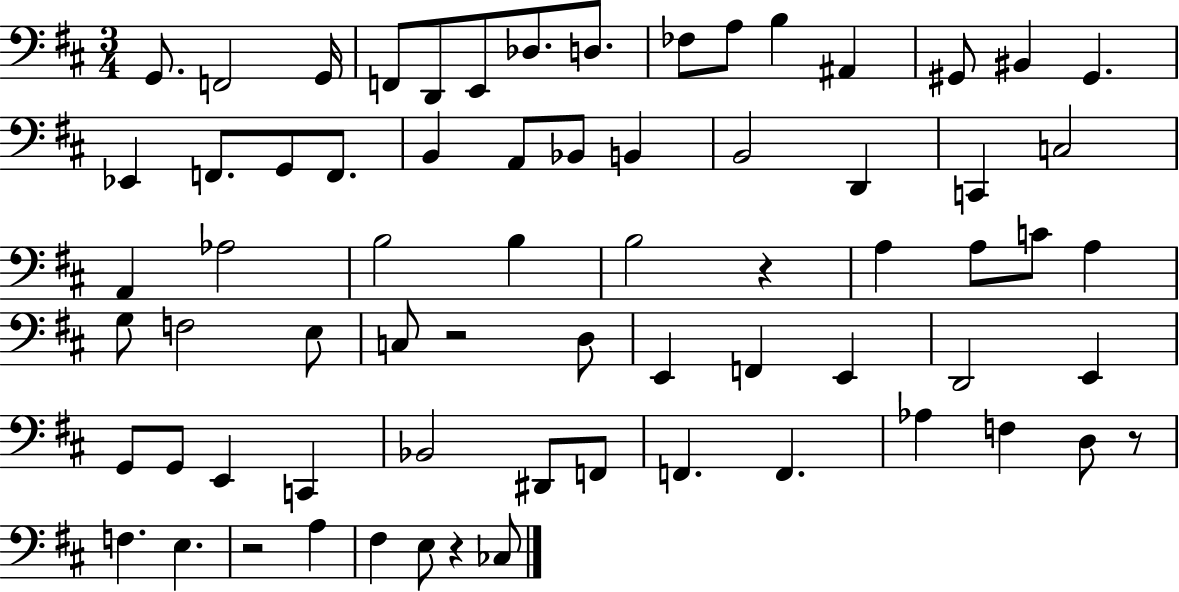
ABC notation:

X:1
T:
M:3/4
L:1/8
K:D clef=bass
G,,3/2 =F,,4 G,,/2 | =F,, D,, E,, _D,3/2 =D,3/2 | _F, A, B,2 ^A,,2 | ^G,, ^B,,2 ^G,,3 |
_E,,2 =F,,3/2 G,, =F,,3/2 | B,,2 A,, _B,, =B,,2 | B,,4 D,,2 | =C,,2 =C,4 |
A,,2 _A,4 | B,4 B,2 | B,4 z2 | A,2 A, =C A,2 |
G, =F,4 E, | =C, z4 D, | E,,2 =F,,2 E,,2 | D,,4 E,,2 |
G,, G,, E,,2 =C,,2 | _B,,4 ^D,, =F,, | =F,,3 =F,,3 | _A,2 =F,2 D, z |
=F,3 E,3 | z4 A,2 | F,2 E, z2 _C, |]